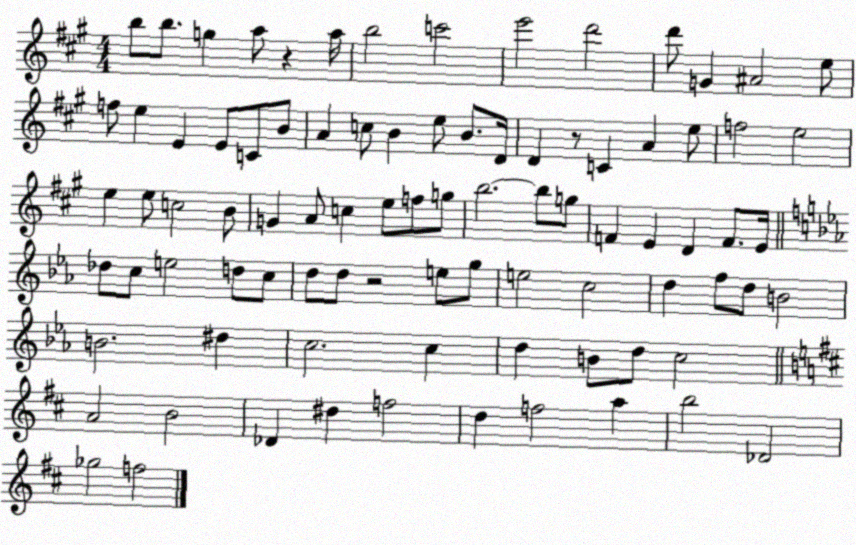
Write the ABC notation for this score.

X:1
T:
M:4/4
L:1/8
K:A
b b3/2 =g2 a z2 a/2 | b4 =c'4 | e'4 d'4 | d' =G2 ^A4 e |
=f e2 E2 E =C B | A2 =c B2 e B3/2 D/2 | D2 z =C2 A2 e | =f4 e4 |
e2 e =c4 B | =G2 A =c2 e =f =g | b6- b =g | =F2 E2 D2 =F3/2 E/2 ||
K:Cm
_d c =e4 =d c | d d z4 =e g | =e4 c4 | d2 f d =B4 |
=B6 ^d2 | c6 c2 | d2 =B d c4 ||
K:D
A4 B4 | _D2 ^d2 =f4 | d2 =f4 a2 | b4 _D4 |
_g4 =f4 |]